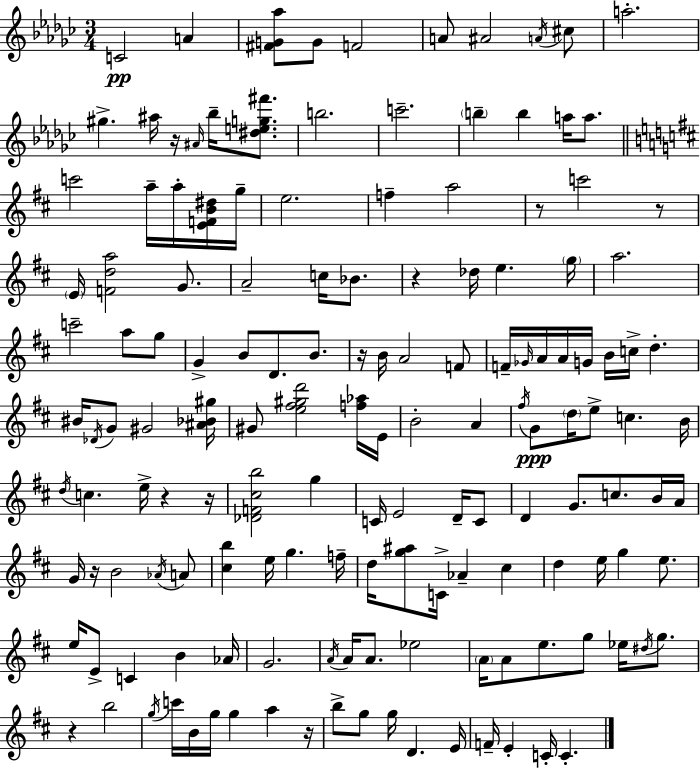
C4/h A4/q [F#4,G4,Ab5]/e G4/e F4/h A4/e A#4/h {A4/s} C#5/e A5/h. G#5/q. A#5/s R/s {A#4/s} Bb5/s [D#5,E5,G5,F#6]/e. B5/h. C6/h. B5/q B5/q A5/s A5/e. C6/h A5/s A5/s [E4,F4,B4,D#5]/s G5/s E5/h. F5/q A5/h R/e C6/h R/e E4/s [F4,D5,A5]/h G4/e. A4/h C5/s Bb4/e. R/q Db5/s E5/q. G5/s A5/h. C6/h A5/e G5/e G4/q B4/e D4/e. B4/e. R/s B4/s A4/h F4/e F4/s {Gb4/s} A4/s A4/s G4/s B4/s C5/s D5/q. B#4/s {Db4/s} G4/e G#4/h [A#4,Bb4,G#5]/s G#4/e [E5,F#5,G#5,D6]/h [F5,Ab5]/s E4/s B4/h A4/q {F#5/s} G4/e D5/s E5/e C5/q. B4/s {D5/s} C5/q. E5/s R/q R/s [Db4,F4,C#5,B5]/h G5/q C4/s E4/h D4/s C4/e D4/q G4/e. C5/e. B4/s A4/s G4/s R/s B4/h {Ab4/s} A4/e [C#5,B5]/q E5/s G5/q. F5/s D5/s [G5,A#5]/e C4/s Ab4/q C#5/q D5/q E5/s G5/q E5/e. E5/s E4/e C4/q B4/q Ab4/s G4/h. {A4/s} A4/s A4/e. Eb5/h A4/s A4/e E5/e. G5/e Eb5/s {D#5/s} G5/e. R/q B5/h {G5/s} C6/s B4/s G5/s G5/q A5/q R/s B5/e G5/e G5/s D4/q. E4/s F4/s E4/q C4/s C4/q.